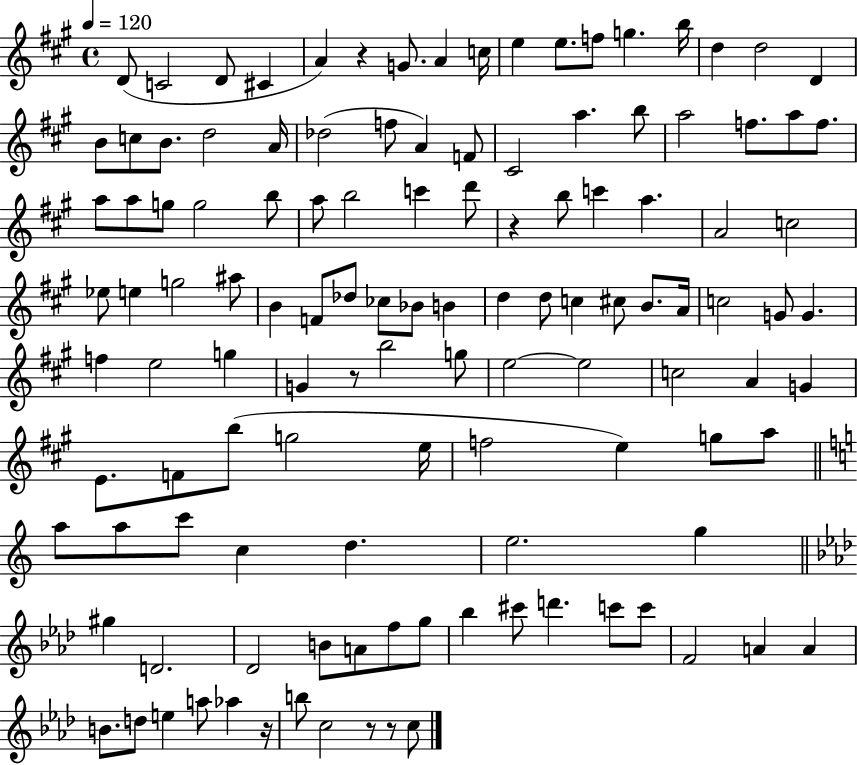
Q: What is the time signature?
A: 4/4